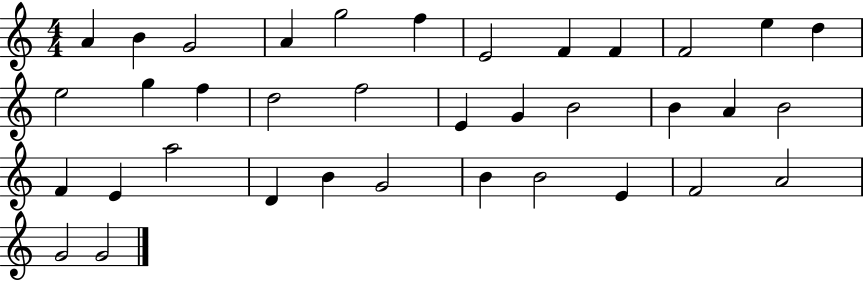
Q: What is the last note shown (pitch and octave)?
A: G4